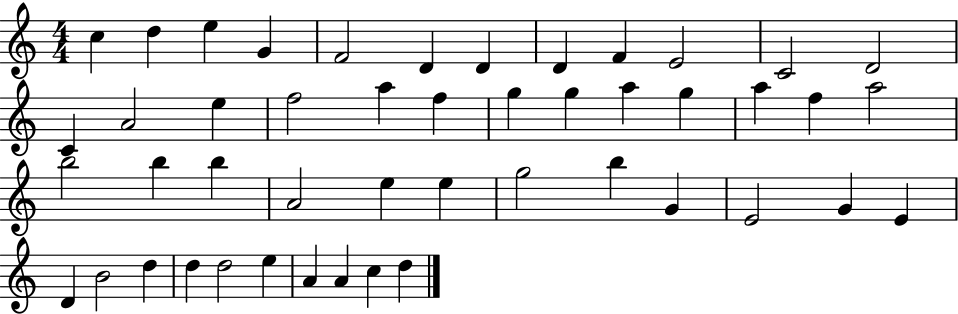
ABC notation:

X:1
T:
M:4/4
L:1/8
K:C
c2 d2 e2 G2 | F4 D2 D2 | D2 F2 E4 | C4 D4 |
C2 A4 e2 | f4 a2 f2 | g2 g2 a2 g2 | a2 f2 a4 |
b4 b2 b2 | A4 e2 e2 | g4 b2 G2 | E4 G2 E2 |
D2 B4 d2 | d2 d4 e2 | A2 A2 c2 d2 |]